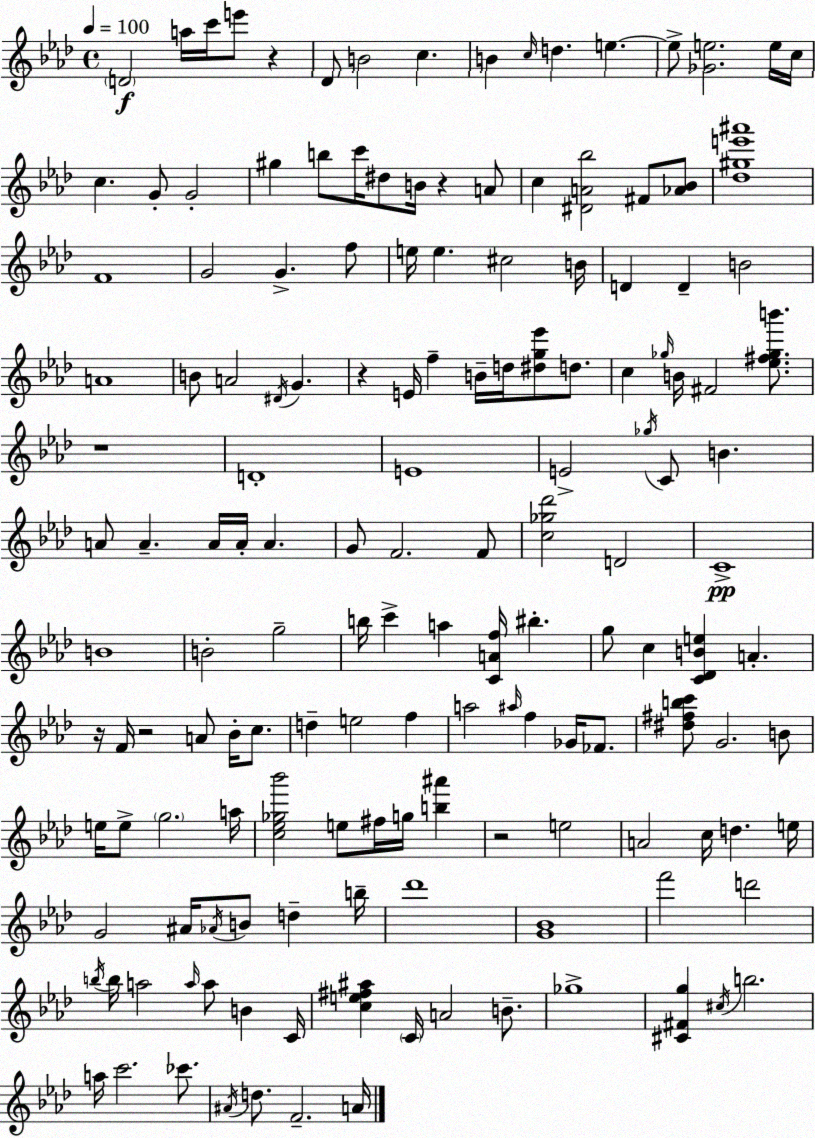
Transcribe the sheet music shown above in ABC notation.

X:1
T:
M:C
L:1/8
Q:1/4=100
K:Ab
!f!=D4 =a/2 c'/2 =e' z2 | D =B4 c3 | =B2 {c/2} =d3 =e3- | !accent!=e [_G=e]6 =e/2 c/2 |
c3 .G .G4 | ^g2 =b c'/2 ^d =B/2 z2 =A | c2 [^D=Ab]4 ^F [_AB] | [d^g=e'^a']8 |
F8 | G4 !accent!G3 f | =e/2 =e3 ^c4 =B/2 | =D2 !tenuto!=D2 =B4 |
=A8 | =B =A4 {/^D/2} G3 | z2 =E/2 !tenuto!f2 !tenuto!=B/2 =d/2 [^dg_e'] =d3/2 | c2 {_g/2} =B/2 ^F4 [e^f_g=b']3/2 |
z8 | .=D8 | =E8 | !accent!=E4 {/_g/2} C =B3 |
=A !tenuto!=A3 =A/2 .=A/2 =A3 | G F6 F | [c_gd']4 =D4 | !pp!!accent!C8 |
=B8 | .=B4 !tenuto!g4 | =b/2 !accent!c'2 =a2 [C=Af]/2 .^b3 | g c2 [CD=B=e]2 .=A3 |
z/2 F/2 z4 =A .B/2 c3/2 | !tenuto!=d2 =e4 f2 | =a4 {^a/2} f2 _G/2 _F3/2 | [^d^f=bc'] G6 =B |
=e/2 !accent!=e g6 =a/2 | [ce_gb']4 =e ^f/2 =g/2 [=b^a']2 | z4 =e4 | =A4 c/2 =d3 =e/2 |
G4 ^A/2 {/_A/2} =B !tenuto!=d2 !tenuto!=b/2 | d'8 | [GB]8 | f'4 =d'4 |
{/=b/2} =b/2 =a4 {=a/2} =a =B2 C/2 | [c=e^f^a]2 C/2 =A4 !tenuto!=B3/2 | !accent!_g8 | [^C^Fg]2 {/^c/2} =b6 |
=a/2 c'6 _c'3/2 | {/^A/2} =d3/2 !tenuto!F6 =A/2 |]